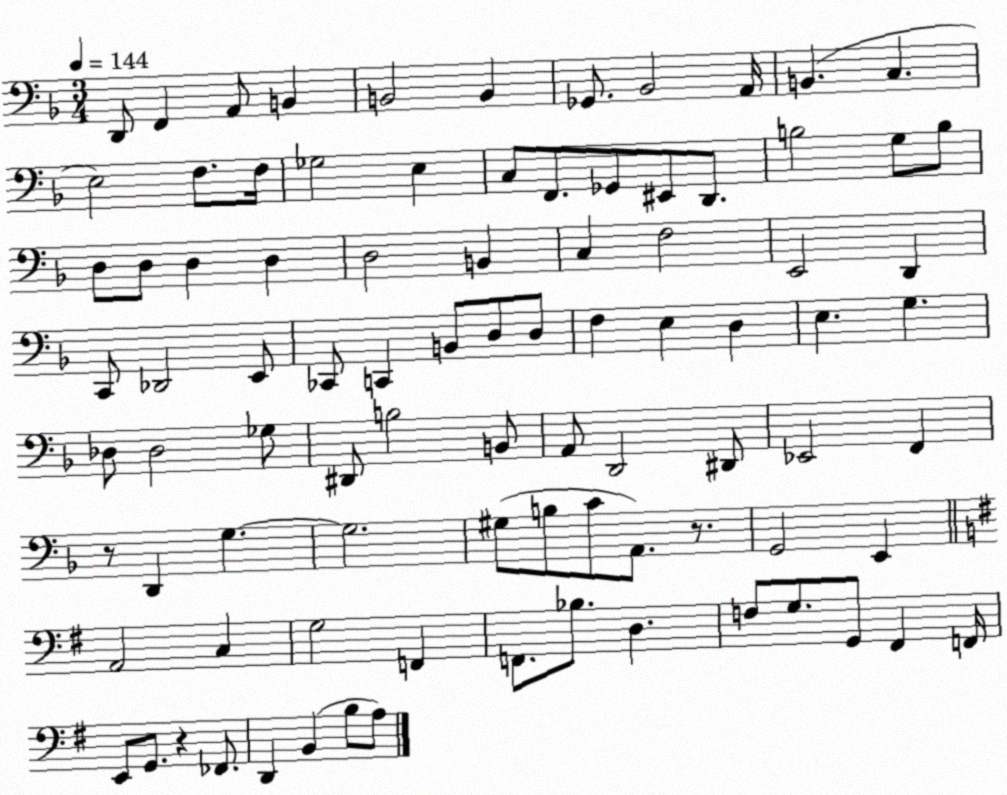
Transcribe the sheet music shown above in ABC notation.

X:1
T:
M:3/4
L:1/8
Q:1/4=144
K:F clef=bass
D,, F,,2 A,, =B,,2 | =B,,4 =B,,2 | _G,,3/2 B,,4 A,,/2 | (=B,,3 C,3 |
E,4) F,3/2 F,/2 | _G,4 E,2 | C, F,,3/2 _G,, ^E,, D,,3/2 | =B,4 G, =B, |
D, D, D,2 D,2 | D,4 =B,,2 | C,2 F,4 | E,,4 D,,2 |
C,, _D,,4 E,, | _C,, =C,,2 =B,, D, D, | F,2 E,2 D,2 | E,3 G,3 |
_D, _D,4 _G, | ^D,, =B,4 =B,, | A,, D,,4 ^D,, | _E,,4 F,,2 |
z D,,2 G,3- | G,6 | (^G, =B, C A,,3/2) z3/2 | G,,4 E,,2 ||
K:G clef=bass
A,,4 C,2 | G,4 =F,,2 | =F,,3/2 _B,3/2 D,3 | =F, G,3/2 G,, ^F,,2 =F,,/2 |
E,, G,,3/2 z2 _F,,3/2 | D,,2 (B,,2 B, A,) |]